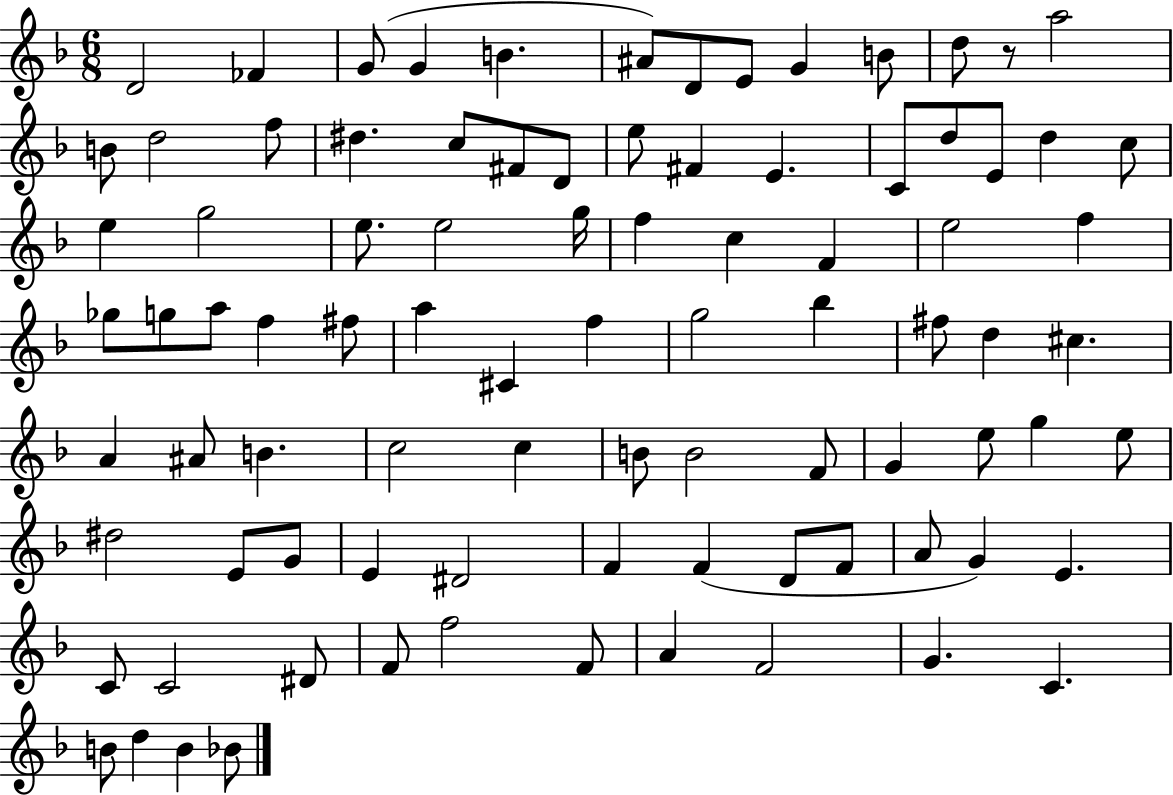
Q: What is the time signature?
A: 6/8